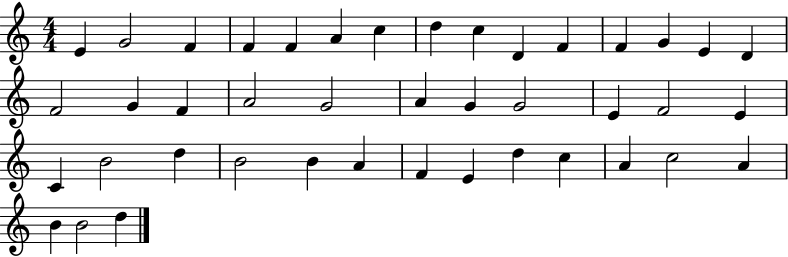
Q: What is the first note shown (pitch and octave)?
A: E4